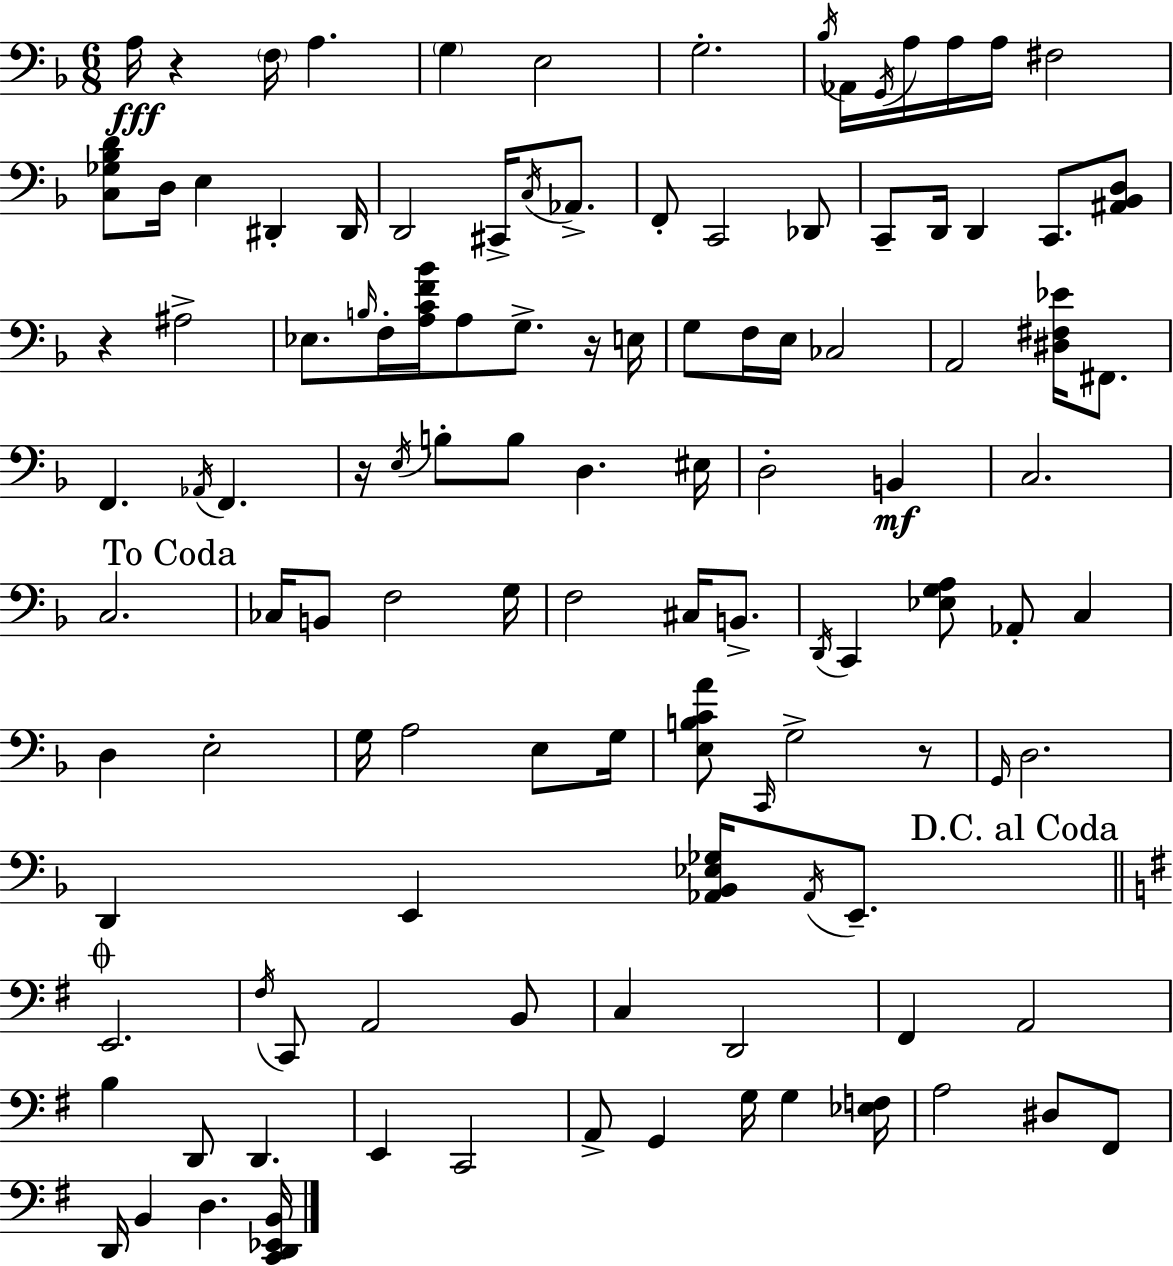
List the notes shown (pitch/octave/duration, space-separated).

A3/s R/q F3/s A3/q. G3/q E3/h G3/h. {Bb3/s} Ab2/s {G2/s} A3/s A3/s A3/s F#3/h [C3,Gb3,Bb3,D4]/e D3/s E3/q D#2/q D#2/s D2/h C#2/s {C3/s} Ab2/e. F2/e C2/h Db2/e C2/e D2/s D2/q C2/e. [A#2,Bb2,D3]/e R/q A#3/h Eb3/e. {B3/s} F3/s [A3,C4,F4,Bb4]/s A3/e G3/e. R/s E3/s G3/e F3/s E3/s Cb3/h A2/h [D#3,F#3,Eb4]/s F#2/e. F2/q. {Ab2/s} F2/q. R/s {E3/s} B3/e B3/e D3/q. E#3/s D3/h B2/q C3/h. C3/h. Cb3/s B2/e F3/h G3/s F3/h C#3/s B2/e. {D2/s} C2/q [Eb3,G3,A3]/e Ab2/e C3/q D3/q E3/h G3/s A3/h E3/e G3/s [E3,B3,C4,A4]/e {C2/s} G3/h R/e {G2/s} D3/h. D2/q E2/q [Ab2,Bb2,Eb3,Gb3]/s {Ab2/s} E2/e. E2/h. {F#3/s} C2/e A2/h B2/e C3/q D2/h F#2/q A2/h B3/q D2/e D2/q. E2/q C2/h A2/e G2/q G3/s G3/q [Eb3,F3]/s A3/h D#3/e F#2/e D2/s B2/q D3/q. [C2,D2,Eb2,B2]/s